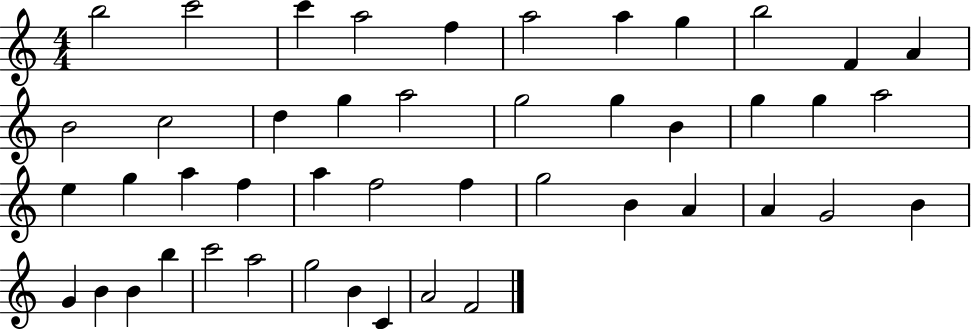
B5/h C6/h C6/q A5/h F5/q A5/h A5/q G5/q B5/h F4/q A4/q B4/h C5/h D5/q G5/q A5/h G5/h G5/q B4/q G5/q G5/q A5/h E5/q G5/q A5/q F5/q A5/q F5/h F5/q G5/h B4/q A4/q A4/q G4/h B4/q G4/q B4/q B4/q B5/q C6/h A5/h G5/h B4/q C4/q A4/h F4/h